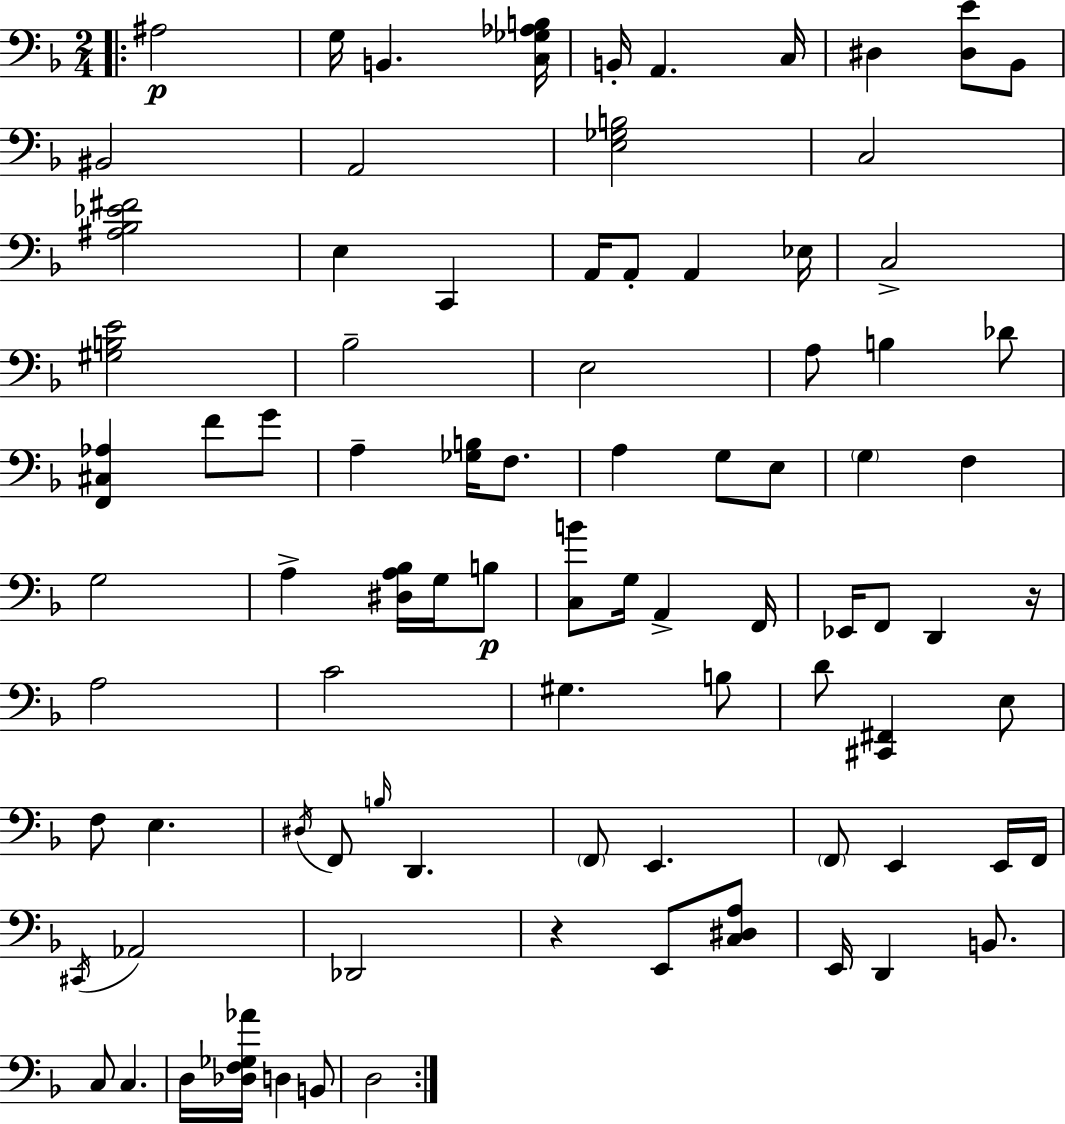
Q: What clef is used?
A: bass